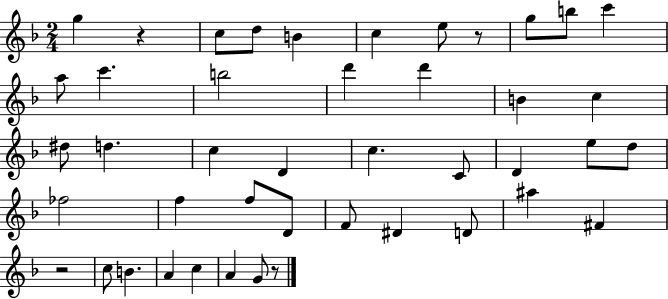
{
  \clef treble
  \numericTimeSignature
  \time 2/4
  \key f \major
  g''4 r4 | c''8 d''8 b'4 | c''4 e''8 r8 | g''8 b''8 c'''4 | \break a''8 c'''4. | b''2 | d'''4 d'''4 | b'4 c''4 | \break dis''8 d''4. | c''4 d'4 | c''4. c'8 | d'4 e''8 d''8 | \break fes''2 | f''4 f''8 d'8 | f'8 dis'4 d'8 | ais''4 fis'4 | \break r2 | c''8 b'4. | a'4 c''4 | a'4 g'8 r8 | \break \bar "|."
}